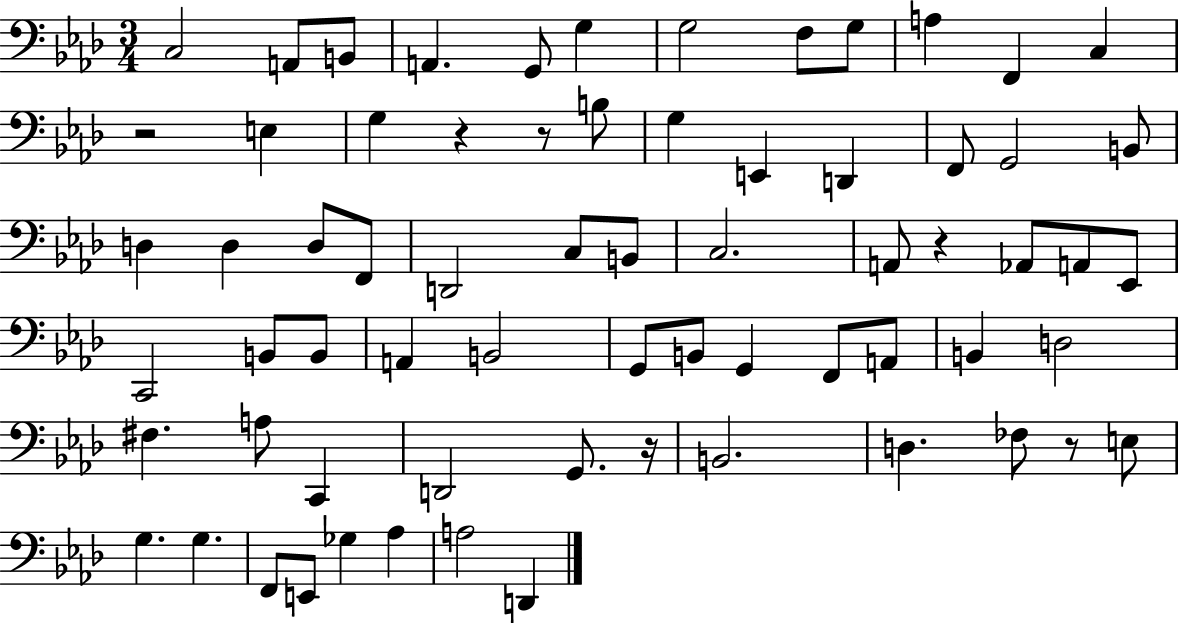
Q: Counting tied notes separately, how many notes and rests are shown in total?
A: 68